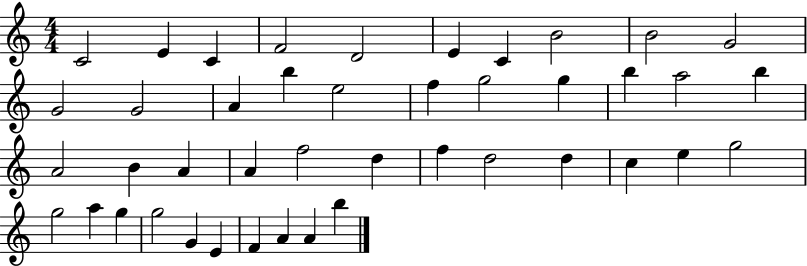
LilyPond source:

{
  \clef treble
  \numericTimeSignature
  \time 4/4
  \key c \major
  c'2 e'4 c'4 | f'2 d'2 | e'4 c'4 b'2 | b'2 g'2 | \break g'2 g'2 | a'4 b''4 e''2 | f''4 g''2 g''4 | b''4 a''2 b''4 | \break a'2 b'4 a'4 | a'4 f''2 d''4 | f''4 d''2 d''4 | c''4 e''4 g''2 | \break g''2 a''4 g''4 | g''2 g'4 e'4 | f'4 a'4 a'4 b''4 | \bar "|."
}